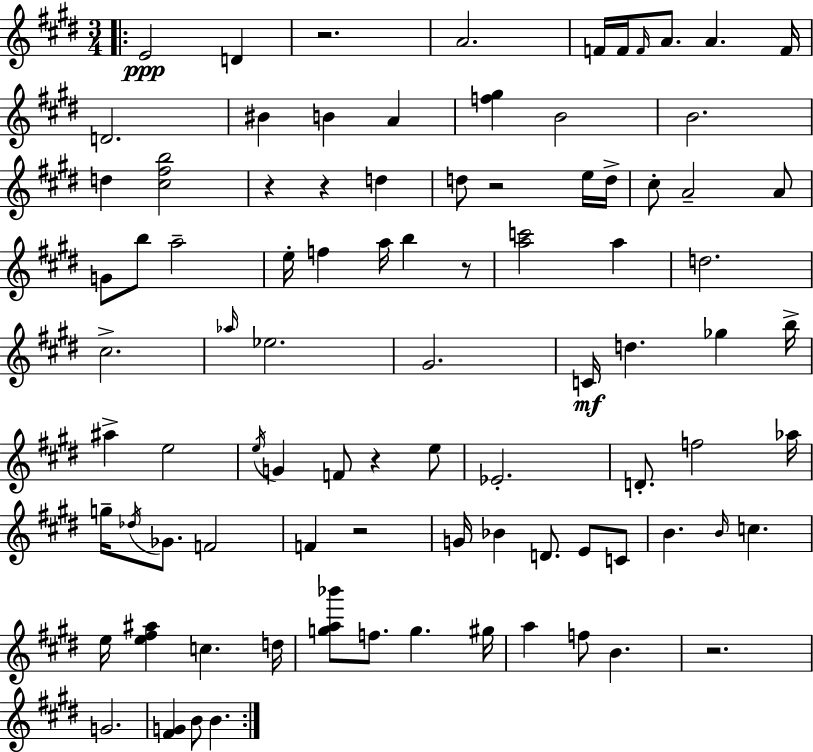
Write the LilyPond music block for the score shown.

{
  \clef treble
  \numericTimeSignature
  \time 3/4
  \key e \major
  \repeat volta 2 { \bar ".|:" e'2\ppp d'4 | r2. | a'2. | f'16 f'16 \grace { f'16 } a'8. a'4. f'16 | \break d'2. | bis'4 b'4 a'4 | <f'' gis''>4 b'2 | b'2. | \break d''4 <cis'' fis'' b''>2 | r4 r4 d''4 | d''8 r2 e''16 d''16-> | cis''8-. a'2-- a'8 | \break g'8 b''8 a''2-- | e''16-. f''4 a''16 b''4 r8 | <a'' c'''>2 a''4 | d''2. | \break cis''2.-> | \grace { aes''16 } ees''2. | gis'2. | c'16\mf d''4. ges''4 b''16-> | \break ais''4-> e''2 | \acciaccatura { e''16 } g'4 f'8 r4 e''8 | ees'2.-. | d'8.-. f''2 aes''16 | \break g''16-- \acciaccatura { des''16 } ges'8. f'2 | f'4 r2 | g'16 bes'4 d'8. e'8 c'8 | b'4. \grace { b'16 } c''4. | \break e''16 <e'' fis'' ais''>4 c''4. d''16 | <g'' a'' bes'''>8 f''8. g''4. gis''16 | a''4 f''8 b'4. | r2. | \break g'2. | <fis' g'>4 b'8 b'4. | }
}